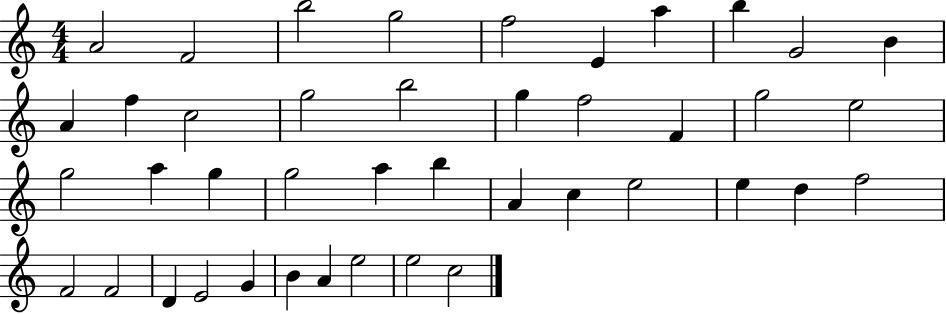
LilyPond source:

{
  \clef treble
  \numericTimeSignature
  \time 4/4
  \key c \major
  a'2 f'2 | b''2 g''2 | f''2 e'4 a''4 | b''4 g'2 b'4 | \break a'4 f''4 c''2 | g''2 b''2 | g''4 f''2 f'4 | g''2 e''2 | \break g''2 a''4 g''4 | g''2 a''4 b''4 | a'4 c''4 e''2 | e''4 d''4 f''2 | \break f'2 f'2 | d'4 e'2 g'4 | b'4 a'4 e''2 | e''2 c''2 | \break \bar "|."
}